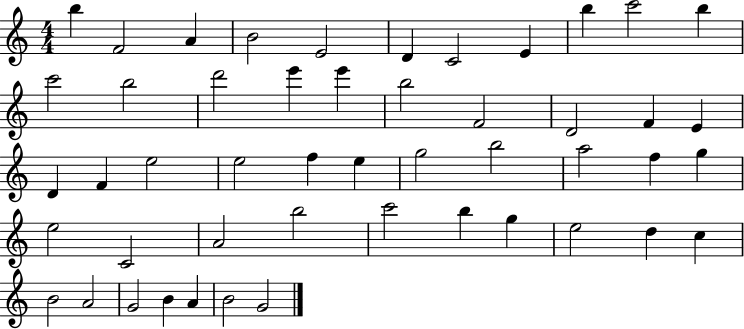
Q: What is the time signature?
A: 4/4